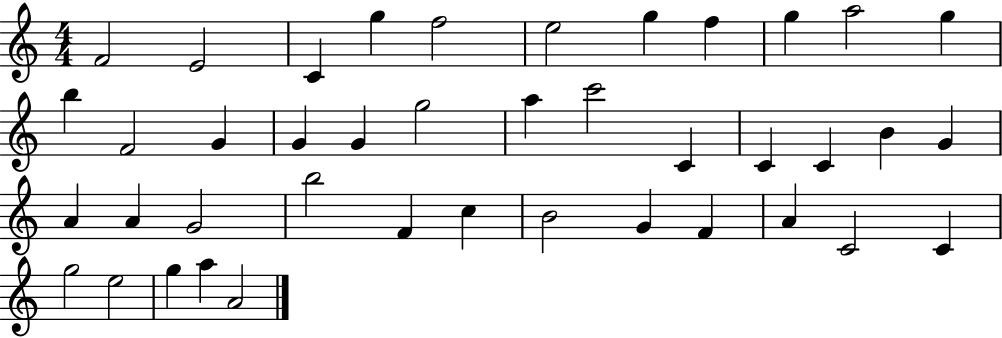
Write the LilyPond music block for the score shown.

{
  \clef treble
  \numericTimeSignature
  \time 4/4
  \key c \major
  f'2 e'2 | c'4 g''4 f''2 | e''2 g''4 f''4 | g''4 a''2 g''4 | \break b''4 f'2 g'4 | g'4 g'4 g''2 | a''4 c'''2 c'4 | c'4 c'4 b'4 g'4 | \break a'4 a'4 g'2 | b''2 f'4 c''4 | b'2 g'4 f'4 | a'4 c'2 c'4 | \break g''2 e''2 | g''4 a''4 a'2 | \bar "|."
}